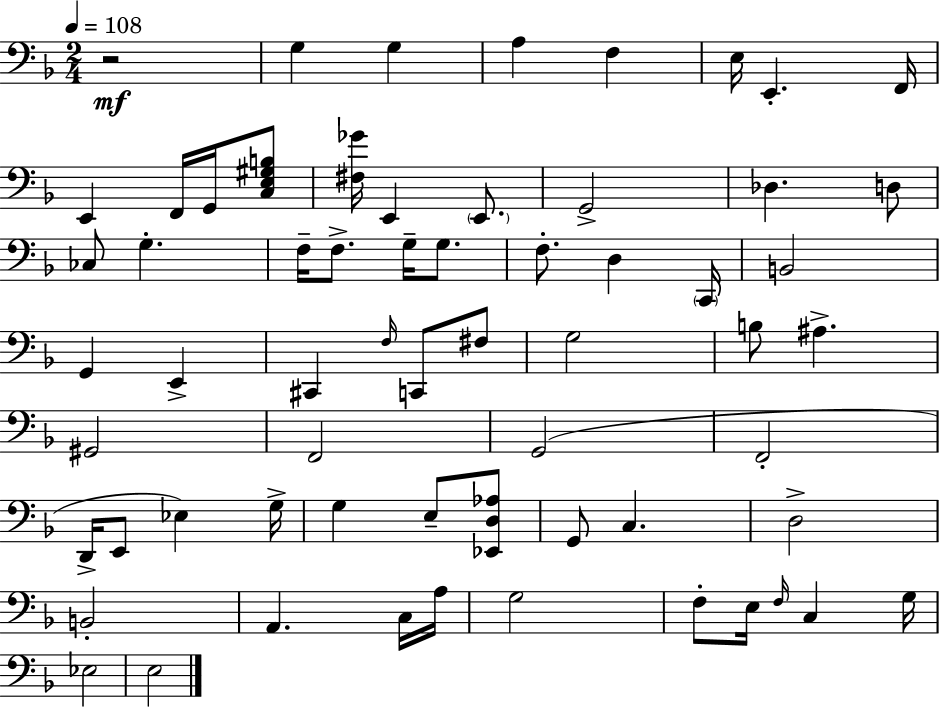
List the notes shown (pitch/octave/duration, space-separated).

R/h G3/q G3/q A3/q F3/q E3/s E2/q. F2/s E2/q F2/s G2/s [C3,E3,G#3,B3]/e [F#3,Gb4]/s E2/q E2/e. G2/h Db3/q. D3/e Cb3/e G3/q. F3/s F3/e. G3/s G3/e. F3/e. D3/q C2/s B2/h G2/q E2/q C#2/q {F3/s} C2/e F#3/e G3/h B3/e A#3/q. G#2/h F2/h G2/h F2/h D2/s E2/e Eb3/q G3/s G3/q E3/e [Eb2,D3,Ab3]/e G2/e C3/q. D3/h B2/h A2/q. C3/s A3/s G3/h F3/e E3/s {F3/s} C3/q G3/s Eb3/h E3/h